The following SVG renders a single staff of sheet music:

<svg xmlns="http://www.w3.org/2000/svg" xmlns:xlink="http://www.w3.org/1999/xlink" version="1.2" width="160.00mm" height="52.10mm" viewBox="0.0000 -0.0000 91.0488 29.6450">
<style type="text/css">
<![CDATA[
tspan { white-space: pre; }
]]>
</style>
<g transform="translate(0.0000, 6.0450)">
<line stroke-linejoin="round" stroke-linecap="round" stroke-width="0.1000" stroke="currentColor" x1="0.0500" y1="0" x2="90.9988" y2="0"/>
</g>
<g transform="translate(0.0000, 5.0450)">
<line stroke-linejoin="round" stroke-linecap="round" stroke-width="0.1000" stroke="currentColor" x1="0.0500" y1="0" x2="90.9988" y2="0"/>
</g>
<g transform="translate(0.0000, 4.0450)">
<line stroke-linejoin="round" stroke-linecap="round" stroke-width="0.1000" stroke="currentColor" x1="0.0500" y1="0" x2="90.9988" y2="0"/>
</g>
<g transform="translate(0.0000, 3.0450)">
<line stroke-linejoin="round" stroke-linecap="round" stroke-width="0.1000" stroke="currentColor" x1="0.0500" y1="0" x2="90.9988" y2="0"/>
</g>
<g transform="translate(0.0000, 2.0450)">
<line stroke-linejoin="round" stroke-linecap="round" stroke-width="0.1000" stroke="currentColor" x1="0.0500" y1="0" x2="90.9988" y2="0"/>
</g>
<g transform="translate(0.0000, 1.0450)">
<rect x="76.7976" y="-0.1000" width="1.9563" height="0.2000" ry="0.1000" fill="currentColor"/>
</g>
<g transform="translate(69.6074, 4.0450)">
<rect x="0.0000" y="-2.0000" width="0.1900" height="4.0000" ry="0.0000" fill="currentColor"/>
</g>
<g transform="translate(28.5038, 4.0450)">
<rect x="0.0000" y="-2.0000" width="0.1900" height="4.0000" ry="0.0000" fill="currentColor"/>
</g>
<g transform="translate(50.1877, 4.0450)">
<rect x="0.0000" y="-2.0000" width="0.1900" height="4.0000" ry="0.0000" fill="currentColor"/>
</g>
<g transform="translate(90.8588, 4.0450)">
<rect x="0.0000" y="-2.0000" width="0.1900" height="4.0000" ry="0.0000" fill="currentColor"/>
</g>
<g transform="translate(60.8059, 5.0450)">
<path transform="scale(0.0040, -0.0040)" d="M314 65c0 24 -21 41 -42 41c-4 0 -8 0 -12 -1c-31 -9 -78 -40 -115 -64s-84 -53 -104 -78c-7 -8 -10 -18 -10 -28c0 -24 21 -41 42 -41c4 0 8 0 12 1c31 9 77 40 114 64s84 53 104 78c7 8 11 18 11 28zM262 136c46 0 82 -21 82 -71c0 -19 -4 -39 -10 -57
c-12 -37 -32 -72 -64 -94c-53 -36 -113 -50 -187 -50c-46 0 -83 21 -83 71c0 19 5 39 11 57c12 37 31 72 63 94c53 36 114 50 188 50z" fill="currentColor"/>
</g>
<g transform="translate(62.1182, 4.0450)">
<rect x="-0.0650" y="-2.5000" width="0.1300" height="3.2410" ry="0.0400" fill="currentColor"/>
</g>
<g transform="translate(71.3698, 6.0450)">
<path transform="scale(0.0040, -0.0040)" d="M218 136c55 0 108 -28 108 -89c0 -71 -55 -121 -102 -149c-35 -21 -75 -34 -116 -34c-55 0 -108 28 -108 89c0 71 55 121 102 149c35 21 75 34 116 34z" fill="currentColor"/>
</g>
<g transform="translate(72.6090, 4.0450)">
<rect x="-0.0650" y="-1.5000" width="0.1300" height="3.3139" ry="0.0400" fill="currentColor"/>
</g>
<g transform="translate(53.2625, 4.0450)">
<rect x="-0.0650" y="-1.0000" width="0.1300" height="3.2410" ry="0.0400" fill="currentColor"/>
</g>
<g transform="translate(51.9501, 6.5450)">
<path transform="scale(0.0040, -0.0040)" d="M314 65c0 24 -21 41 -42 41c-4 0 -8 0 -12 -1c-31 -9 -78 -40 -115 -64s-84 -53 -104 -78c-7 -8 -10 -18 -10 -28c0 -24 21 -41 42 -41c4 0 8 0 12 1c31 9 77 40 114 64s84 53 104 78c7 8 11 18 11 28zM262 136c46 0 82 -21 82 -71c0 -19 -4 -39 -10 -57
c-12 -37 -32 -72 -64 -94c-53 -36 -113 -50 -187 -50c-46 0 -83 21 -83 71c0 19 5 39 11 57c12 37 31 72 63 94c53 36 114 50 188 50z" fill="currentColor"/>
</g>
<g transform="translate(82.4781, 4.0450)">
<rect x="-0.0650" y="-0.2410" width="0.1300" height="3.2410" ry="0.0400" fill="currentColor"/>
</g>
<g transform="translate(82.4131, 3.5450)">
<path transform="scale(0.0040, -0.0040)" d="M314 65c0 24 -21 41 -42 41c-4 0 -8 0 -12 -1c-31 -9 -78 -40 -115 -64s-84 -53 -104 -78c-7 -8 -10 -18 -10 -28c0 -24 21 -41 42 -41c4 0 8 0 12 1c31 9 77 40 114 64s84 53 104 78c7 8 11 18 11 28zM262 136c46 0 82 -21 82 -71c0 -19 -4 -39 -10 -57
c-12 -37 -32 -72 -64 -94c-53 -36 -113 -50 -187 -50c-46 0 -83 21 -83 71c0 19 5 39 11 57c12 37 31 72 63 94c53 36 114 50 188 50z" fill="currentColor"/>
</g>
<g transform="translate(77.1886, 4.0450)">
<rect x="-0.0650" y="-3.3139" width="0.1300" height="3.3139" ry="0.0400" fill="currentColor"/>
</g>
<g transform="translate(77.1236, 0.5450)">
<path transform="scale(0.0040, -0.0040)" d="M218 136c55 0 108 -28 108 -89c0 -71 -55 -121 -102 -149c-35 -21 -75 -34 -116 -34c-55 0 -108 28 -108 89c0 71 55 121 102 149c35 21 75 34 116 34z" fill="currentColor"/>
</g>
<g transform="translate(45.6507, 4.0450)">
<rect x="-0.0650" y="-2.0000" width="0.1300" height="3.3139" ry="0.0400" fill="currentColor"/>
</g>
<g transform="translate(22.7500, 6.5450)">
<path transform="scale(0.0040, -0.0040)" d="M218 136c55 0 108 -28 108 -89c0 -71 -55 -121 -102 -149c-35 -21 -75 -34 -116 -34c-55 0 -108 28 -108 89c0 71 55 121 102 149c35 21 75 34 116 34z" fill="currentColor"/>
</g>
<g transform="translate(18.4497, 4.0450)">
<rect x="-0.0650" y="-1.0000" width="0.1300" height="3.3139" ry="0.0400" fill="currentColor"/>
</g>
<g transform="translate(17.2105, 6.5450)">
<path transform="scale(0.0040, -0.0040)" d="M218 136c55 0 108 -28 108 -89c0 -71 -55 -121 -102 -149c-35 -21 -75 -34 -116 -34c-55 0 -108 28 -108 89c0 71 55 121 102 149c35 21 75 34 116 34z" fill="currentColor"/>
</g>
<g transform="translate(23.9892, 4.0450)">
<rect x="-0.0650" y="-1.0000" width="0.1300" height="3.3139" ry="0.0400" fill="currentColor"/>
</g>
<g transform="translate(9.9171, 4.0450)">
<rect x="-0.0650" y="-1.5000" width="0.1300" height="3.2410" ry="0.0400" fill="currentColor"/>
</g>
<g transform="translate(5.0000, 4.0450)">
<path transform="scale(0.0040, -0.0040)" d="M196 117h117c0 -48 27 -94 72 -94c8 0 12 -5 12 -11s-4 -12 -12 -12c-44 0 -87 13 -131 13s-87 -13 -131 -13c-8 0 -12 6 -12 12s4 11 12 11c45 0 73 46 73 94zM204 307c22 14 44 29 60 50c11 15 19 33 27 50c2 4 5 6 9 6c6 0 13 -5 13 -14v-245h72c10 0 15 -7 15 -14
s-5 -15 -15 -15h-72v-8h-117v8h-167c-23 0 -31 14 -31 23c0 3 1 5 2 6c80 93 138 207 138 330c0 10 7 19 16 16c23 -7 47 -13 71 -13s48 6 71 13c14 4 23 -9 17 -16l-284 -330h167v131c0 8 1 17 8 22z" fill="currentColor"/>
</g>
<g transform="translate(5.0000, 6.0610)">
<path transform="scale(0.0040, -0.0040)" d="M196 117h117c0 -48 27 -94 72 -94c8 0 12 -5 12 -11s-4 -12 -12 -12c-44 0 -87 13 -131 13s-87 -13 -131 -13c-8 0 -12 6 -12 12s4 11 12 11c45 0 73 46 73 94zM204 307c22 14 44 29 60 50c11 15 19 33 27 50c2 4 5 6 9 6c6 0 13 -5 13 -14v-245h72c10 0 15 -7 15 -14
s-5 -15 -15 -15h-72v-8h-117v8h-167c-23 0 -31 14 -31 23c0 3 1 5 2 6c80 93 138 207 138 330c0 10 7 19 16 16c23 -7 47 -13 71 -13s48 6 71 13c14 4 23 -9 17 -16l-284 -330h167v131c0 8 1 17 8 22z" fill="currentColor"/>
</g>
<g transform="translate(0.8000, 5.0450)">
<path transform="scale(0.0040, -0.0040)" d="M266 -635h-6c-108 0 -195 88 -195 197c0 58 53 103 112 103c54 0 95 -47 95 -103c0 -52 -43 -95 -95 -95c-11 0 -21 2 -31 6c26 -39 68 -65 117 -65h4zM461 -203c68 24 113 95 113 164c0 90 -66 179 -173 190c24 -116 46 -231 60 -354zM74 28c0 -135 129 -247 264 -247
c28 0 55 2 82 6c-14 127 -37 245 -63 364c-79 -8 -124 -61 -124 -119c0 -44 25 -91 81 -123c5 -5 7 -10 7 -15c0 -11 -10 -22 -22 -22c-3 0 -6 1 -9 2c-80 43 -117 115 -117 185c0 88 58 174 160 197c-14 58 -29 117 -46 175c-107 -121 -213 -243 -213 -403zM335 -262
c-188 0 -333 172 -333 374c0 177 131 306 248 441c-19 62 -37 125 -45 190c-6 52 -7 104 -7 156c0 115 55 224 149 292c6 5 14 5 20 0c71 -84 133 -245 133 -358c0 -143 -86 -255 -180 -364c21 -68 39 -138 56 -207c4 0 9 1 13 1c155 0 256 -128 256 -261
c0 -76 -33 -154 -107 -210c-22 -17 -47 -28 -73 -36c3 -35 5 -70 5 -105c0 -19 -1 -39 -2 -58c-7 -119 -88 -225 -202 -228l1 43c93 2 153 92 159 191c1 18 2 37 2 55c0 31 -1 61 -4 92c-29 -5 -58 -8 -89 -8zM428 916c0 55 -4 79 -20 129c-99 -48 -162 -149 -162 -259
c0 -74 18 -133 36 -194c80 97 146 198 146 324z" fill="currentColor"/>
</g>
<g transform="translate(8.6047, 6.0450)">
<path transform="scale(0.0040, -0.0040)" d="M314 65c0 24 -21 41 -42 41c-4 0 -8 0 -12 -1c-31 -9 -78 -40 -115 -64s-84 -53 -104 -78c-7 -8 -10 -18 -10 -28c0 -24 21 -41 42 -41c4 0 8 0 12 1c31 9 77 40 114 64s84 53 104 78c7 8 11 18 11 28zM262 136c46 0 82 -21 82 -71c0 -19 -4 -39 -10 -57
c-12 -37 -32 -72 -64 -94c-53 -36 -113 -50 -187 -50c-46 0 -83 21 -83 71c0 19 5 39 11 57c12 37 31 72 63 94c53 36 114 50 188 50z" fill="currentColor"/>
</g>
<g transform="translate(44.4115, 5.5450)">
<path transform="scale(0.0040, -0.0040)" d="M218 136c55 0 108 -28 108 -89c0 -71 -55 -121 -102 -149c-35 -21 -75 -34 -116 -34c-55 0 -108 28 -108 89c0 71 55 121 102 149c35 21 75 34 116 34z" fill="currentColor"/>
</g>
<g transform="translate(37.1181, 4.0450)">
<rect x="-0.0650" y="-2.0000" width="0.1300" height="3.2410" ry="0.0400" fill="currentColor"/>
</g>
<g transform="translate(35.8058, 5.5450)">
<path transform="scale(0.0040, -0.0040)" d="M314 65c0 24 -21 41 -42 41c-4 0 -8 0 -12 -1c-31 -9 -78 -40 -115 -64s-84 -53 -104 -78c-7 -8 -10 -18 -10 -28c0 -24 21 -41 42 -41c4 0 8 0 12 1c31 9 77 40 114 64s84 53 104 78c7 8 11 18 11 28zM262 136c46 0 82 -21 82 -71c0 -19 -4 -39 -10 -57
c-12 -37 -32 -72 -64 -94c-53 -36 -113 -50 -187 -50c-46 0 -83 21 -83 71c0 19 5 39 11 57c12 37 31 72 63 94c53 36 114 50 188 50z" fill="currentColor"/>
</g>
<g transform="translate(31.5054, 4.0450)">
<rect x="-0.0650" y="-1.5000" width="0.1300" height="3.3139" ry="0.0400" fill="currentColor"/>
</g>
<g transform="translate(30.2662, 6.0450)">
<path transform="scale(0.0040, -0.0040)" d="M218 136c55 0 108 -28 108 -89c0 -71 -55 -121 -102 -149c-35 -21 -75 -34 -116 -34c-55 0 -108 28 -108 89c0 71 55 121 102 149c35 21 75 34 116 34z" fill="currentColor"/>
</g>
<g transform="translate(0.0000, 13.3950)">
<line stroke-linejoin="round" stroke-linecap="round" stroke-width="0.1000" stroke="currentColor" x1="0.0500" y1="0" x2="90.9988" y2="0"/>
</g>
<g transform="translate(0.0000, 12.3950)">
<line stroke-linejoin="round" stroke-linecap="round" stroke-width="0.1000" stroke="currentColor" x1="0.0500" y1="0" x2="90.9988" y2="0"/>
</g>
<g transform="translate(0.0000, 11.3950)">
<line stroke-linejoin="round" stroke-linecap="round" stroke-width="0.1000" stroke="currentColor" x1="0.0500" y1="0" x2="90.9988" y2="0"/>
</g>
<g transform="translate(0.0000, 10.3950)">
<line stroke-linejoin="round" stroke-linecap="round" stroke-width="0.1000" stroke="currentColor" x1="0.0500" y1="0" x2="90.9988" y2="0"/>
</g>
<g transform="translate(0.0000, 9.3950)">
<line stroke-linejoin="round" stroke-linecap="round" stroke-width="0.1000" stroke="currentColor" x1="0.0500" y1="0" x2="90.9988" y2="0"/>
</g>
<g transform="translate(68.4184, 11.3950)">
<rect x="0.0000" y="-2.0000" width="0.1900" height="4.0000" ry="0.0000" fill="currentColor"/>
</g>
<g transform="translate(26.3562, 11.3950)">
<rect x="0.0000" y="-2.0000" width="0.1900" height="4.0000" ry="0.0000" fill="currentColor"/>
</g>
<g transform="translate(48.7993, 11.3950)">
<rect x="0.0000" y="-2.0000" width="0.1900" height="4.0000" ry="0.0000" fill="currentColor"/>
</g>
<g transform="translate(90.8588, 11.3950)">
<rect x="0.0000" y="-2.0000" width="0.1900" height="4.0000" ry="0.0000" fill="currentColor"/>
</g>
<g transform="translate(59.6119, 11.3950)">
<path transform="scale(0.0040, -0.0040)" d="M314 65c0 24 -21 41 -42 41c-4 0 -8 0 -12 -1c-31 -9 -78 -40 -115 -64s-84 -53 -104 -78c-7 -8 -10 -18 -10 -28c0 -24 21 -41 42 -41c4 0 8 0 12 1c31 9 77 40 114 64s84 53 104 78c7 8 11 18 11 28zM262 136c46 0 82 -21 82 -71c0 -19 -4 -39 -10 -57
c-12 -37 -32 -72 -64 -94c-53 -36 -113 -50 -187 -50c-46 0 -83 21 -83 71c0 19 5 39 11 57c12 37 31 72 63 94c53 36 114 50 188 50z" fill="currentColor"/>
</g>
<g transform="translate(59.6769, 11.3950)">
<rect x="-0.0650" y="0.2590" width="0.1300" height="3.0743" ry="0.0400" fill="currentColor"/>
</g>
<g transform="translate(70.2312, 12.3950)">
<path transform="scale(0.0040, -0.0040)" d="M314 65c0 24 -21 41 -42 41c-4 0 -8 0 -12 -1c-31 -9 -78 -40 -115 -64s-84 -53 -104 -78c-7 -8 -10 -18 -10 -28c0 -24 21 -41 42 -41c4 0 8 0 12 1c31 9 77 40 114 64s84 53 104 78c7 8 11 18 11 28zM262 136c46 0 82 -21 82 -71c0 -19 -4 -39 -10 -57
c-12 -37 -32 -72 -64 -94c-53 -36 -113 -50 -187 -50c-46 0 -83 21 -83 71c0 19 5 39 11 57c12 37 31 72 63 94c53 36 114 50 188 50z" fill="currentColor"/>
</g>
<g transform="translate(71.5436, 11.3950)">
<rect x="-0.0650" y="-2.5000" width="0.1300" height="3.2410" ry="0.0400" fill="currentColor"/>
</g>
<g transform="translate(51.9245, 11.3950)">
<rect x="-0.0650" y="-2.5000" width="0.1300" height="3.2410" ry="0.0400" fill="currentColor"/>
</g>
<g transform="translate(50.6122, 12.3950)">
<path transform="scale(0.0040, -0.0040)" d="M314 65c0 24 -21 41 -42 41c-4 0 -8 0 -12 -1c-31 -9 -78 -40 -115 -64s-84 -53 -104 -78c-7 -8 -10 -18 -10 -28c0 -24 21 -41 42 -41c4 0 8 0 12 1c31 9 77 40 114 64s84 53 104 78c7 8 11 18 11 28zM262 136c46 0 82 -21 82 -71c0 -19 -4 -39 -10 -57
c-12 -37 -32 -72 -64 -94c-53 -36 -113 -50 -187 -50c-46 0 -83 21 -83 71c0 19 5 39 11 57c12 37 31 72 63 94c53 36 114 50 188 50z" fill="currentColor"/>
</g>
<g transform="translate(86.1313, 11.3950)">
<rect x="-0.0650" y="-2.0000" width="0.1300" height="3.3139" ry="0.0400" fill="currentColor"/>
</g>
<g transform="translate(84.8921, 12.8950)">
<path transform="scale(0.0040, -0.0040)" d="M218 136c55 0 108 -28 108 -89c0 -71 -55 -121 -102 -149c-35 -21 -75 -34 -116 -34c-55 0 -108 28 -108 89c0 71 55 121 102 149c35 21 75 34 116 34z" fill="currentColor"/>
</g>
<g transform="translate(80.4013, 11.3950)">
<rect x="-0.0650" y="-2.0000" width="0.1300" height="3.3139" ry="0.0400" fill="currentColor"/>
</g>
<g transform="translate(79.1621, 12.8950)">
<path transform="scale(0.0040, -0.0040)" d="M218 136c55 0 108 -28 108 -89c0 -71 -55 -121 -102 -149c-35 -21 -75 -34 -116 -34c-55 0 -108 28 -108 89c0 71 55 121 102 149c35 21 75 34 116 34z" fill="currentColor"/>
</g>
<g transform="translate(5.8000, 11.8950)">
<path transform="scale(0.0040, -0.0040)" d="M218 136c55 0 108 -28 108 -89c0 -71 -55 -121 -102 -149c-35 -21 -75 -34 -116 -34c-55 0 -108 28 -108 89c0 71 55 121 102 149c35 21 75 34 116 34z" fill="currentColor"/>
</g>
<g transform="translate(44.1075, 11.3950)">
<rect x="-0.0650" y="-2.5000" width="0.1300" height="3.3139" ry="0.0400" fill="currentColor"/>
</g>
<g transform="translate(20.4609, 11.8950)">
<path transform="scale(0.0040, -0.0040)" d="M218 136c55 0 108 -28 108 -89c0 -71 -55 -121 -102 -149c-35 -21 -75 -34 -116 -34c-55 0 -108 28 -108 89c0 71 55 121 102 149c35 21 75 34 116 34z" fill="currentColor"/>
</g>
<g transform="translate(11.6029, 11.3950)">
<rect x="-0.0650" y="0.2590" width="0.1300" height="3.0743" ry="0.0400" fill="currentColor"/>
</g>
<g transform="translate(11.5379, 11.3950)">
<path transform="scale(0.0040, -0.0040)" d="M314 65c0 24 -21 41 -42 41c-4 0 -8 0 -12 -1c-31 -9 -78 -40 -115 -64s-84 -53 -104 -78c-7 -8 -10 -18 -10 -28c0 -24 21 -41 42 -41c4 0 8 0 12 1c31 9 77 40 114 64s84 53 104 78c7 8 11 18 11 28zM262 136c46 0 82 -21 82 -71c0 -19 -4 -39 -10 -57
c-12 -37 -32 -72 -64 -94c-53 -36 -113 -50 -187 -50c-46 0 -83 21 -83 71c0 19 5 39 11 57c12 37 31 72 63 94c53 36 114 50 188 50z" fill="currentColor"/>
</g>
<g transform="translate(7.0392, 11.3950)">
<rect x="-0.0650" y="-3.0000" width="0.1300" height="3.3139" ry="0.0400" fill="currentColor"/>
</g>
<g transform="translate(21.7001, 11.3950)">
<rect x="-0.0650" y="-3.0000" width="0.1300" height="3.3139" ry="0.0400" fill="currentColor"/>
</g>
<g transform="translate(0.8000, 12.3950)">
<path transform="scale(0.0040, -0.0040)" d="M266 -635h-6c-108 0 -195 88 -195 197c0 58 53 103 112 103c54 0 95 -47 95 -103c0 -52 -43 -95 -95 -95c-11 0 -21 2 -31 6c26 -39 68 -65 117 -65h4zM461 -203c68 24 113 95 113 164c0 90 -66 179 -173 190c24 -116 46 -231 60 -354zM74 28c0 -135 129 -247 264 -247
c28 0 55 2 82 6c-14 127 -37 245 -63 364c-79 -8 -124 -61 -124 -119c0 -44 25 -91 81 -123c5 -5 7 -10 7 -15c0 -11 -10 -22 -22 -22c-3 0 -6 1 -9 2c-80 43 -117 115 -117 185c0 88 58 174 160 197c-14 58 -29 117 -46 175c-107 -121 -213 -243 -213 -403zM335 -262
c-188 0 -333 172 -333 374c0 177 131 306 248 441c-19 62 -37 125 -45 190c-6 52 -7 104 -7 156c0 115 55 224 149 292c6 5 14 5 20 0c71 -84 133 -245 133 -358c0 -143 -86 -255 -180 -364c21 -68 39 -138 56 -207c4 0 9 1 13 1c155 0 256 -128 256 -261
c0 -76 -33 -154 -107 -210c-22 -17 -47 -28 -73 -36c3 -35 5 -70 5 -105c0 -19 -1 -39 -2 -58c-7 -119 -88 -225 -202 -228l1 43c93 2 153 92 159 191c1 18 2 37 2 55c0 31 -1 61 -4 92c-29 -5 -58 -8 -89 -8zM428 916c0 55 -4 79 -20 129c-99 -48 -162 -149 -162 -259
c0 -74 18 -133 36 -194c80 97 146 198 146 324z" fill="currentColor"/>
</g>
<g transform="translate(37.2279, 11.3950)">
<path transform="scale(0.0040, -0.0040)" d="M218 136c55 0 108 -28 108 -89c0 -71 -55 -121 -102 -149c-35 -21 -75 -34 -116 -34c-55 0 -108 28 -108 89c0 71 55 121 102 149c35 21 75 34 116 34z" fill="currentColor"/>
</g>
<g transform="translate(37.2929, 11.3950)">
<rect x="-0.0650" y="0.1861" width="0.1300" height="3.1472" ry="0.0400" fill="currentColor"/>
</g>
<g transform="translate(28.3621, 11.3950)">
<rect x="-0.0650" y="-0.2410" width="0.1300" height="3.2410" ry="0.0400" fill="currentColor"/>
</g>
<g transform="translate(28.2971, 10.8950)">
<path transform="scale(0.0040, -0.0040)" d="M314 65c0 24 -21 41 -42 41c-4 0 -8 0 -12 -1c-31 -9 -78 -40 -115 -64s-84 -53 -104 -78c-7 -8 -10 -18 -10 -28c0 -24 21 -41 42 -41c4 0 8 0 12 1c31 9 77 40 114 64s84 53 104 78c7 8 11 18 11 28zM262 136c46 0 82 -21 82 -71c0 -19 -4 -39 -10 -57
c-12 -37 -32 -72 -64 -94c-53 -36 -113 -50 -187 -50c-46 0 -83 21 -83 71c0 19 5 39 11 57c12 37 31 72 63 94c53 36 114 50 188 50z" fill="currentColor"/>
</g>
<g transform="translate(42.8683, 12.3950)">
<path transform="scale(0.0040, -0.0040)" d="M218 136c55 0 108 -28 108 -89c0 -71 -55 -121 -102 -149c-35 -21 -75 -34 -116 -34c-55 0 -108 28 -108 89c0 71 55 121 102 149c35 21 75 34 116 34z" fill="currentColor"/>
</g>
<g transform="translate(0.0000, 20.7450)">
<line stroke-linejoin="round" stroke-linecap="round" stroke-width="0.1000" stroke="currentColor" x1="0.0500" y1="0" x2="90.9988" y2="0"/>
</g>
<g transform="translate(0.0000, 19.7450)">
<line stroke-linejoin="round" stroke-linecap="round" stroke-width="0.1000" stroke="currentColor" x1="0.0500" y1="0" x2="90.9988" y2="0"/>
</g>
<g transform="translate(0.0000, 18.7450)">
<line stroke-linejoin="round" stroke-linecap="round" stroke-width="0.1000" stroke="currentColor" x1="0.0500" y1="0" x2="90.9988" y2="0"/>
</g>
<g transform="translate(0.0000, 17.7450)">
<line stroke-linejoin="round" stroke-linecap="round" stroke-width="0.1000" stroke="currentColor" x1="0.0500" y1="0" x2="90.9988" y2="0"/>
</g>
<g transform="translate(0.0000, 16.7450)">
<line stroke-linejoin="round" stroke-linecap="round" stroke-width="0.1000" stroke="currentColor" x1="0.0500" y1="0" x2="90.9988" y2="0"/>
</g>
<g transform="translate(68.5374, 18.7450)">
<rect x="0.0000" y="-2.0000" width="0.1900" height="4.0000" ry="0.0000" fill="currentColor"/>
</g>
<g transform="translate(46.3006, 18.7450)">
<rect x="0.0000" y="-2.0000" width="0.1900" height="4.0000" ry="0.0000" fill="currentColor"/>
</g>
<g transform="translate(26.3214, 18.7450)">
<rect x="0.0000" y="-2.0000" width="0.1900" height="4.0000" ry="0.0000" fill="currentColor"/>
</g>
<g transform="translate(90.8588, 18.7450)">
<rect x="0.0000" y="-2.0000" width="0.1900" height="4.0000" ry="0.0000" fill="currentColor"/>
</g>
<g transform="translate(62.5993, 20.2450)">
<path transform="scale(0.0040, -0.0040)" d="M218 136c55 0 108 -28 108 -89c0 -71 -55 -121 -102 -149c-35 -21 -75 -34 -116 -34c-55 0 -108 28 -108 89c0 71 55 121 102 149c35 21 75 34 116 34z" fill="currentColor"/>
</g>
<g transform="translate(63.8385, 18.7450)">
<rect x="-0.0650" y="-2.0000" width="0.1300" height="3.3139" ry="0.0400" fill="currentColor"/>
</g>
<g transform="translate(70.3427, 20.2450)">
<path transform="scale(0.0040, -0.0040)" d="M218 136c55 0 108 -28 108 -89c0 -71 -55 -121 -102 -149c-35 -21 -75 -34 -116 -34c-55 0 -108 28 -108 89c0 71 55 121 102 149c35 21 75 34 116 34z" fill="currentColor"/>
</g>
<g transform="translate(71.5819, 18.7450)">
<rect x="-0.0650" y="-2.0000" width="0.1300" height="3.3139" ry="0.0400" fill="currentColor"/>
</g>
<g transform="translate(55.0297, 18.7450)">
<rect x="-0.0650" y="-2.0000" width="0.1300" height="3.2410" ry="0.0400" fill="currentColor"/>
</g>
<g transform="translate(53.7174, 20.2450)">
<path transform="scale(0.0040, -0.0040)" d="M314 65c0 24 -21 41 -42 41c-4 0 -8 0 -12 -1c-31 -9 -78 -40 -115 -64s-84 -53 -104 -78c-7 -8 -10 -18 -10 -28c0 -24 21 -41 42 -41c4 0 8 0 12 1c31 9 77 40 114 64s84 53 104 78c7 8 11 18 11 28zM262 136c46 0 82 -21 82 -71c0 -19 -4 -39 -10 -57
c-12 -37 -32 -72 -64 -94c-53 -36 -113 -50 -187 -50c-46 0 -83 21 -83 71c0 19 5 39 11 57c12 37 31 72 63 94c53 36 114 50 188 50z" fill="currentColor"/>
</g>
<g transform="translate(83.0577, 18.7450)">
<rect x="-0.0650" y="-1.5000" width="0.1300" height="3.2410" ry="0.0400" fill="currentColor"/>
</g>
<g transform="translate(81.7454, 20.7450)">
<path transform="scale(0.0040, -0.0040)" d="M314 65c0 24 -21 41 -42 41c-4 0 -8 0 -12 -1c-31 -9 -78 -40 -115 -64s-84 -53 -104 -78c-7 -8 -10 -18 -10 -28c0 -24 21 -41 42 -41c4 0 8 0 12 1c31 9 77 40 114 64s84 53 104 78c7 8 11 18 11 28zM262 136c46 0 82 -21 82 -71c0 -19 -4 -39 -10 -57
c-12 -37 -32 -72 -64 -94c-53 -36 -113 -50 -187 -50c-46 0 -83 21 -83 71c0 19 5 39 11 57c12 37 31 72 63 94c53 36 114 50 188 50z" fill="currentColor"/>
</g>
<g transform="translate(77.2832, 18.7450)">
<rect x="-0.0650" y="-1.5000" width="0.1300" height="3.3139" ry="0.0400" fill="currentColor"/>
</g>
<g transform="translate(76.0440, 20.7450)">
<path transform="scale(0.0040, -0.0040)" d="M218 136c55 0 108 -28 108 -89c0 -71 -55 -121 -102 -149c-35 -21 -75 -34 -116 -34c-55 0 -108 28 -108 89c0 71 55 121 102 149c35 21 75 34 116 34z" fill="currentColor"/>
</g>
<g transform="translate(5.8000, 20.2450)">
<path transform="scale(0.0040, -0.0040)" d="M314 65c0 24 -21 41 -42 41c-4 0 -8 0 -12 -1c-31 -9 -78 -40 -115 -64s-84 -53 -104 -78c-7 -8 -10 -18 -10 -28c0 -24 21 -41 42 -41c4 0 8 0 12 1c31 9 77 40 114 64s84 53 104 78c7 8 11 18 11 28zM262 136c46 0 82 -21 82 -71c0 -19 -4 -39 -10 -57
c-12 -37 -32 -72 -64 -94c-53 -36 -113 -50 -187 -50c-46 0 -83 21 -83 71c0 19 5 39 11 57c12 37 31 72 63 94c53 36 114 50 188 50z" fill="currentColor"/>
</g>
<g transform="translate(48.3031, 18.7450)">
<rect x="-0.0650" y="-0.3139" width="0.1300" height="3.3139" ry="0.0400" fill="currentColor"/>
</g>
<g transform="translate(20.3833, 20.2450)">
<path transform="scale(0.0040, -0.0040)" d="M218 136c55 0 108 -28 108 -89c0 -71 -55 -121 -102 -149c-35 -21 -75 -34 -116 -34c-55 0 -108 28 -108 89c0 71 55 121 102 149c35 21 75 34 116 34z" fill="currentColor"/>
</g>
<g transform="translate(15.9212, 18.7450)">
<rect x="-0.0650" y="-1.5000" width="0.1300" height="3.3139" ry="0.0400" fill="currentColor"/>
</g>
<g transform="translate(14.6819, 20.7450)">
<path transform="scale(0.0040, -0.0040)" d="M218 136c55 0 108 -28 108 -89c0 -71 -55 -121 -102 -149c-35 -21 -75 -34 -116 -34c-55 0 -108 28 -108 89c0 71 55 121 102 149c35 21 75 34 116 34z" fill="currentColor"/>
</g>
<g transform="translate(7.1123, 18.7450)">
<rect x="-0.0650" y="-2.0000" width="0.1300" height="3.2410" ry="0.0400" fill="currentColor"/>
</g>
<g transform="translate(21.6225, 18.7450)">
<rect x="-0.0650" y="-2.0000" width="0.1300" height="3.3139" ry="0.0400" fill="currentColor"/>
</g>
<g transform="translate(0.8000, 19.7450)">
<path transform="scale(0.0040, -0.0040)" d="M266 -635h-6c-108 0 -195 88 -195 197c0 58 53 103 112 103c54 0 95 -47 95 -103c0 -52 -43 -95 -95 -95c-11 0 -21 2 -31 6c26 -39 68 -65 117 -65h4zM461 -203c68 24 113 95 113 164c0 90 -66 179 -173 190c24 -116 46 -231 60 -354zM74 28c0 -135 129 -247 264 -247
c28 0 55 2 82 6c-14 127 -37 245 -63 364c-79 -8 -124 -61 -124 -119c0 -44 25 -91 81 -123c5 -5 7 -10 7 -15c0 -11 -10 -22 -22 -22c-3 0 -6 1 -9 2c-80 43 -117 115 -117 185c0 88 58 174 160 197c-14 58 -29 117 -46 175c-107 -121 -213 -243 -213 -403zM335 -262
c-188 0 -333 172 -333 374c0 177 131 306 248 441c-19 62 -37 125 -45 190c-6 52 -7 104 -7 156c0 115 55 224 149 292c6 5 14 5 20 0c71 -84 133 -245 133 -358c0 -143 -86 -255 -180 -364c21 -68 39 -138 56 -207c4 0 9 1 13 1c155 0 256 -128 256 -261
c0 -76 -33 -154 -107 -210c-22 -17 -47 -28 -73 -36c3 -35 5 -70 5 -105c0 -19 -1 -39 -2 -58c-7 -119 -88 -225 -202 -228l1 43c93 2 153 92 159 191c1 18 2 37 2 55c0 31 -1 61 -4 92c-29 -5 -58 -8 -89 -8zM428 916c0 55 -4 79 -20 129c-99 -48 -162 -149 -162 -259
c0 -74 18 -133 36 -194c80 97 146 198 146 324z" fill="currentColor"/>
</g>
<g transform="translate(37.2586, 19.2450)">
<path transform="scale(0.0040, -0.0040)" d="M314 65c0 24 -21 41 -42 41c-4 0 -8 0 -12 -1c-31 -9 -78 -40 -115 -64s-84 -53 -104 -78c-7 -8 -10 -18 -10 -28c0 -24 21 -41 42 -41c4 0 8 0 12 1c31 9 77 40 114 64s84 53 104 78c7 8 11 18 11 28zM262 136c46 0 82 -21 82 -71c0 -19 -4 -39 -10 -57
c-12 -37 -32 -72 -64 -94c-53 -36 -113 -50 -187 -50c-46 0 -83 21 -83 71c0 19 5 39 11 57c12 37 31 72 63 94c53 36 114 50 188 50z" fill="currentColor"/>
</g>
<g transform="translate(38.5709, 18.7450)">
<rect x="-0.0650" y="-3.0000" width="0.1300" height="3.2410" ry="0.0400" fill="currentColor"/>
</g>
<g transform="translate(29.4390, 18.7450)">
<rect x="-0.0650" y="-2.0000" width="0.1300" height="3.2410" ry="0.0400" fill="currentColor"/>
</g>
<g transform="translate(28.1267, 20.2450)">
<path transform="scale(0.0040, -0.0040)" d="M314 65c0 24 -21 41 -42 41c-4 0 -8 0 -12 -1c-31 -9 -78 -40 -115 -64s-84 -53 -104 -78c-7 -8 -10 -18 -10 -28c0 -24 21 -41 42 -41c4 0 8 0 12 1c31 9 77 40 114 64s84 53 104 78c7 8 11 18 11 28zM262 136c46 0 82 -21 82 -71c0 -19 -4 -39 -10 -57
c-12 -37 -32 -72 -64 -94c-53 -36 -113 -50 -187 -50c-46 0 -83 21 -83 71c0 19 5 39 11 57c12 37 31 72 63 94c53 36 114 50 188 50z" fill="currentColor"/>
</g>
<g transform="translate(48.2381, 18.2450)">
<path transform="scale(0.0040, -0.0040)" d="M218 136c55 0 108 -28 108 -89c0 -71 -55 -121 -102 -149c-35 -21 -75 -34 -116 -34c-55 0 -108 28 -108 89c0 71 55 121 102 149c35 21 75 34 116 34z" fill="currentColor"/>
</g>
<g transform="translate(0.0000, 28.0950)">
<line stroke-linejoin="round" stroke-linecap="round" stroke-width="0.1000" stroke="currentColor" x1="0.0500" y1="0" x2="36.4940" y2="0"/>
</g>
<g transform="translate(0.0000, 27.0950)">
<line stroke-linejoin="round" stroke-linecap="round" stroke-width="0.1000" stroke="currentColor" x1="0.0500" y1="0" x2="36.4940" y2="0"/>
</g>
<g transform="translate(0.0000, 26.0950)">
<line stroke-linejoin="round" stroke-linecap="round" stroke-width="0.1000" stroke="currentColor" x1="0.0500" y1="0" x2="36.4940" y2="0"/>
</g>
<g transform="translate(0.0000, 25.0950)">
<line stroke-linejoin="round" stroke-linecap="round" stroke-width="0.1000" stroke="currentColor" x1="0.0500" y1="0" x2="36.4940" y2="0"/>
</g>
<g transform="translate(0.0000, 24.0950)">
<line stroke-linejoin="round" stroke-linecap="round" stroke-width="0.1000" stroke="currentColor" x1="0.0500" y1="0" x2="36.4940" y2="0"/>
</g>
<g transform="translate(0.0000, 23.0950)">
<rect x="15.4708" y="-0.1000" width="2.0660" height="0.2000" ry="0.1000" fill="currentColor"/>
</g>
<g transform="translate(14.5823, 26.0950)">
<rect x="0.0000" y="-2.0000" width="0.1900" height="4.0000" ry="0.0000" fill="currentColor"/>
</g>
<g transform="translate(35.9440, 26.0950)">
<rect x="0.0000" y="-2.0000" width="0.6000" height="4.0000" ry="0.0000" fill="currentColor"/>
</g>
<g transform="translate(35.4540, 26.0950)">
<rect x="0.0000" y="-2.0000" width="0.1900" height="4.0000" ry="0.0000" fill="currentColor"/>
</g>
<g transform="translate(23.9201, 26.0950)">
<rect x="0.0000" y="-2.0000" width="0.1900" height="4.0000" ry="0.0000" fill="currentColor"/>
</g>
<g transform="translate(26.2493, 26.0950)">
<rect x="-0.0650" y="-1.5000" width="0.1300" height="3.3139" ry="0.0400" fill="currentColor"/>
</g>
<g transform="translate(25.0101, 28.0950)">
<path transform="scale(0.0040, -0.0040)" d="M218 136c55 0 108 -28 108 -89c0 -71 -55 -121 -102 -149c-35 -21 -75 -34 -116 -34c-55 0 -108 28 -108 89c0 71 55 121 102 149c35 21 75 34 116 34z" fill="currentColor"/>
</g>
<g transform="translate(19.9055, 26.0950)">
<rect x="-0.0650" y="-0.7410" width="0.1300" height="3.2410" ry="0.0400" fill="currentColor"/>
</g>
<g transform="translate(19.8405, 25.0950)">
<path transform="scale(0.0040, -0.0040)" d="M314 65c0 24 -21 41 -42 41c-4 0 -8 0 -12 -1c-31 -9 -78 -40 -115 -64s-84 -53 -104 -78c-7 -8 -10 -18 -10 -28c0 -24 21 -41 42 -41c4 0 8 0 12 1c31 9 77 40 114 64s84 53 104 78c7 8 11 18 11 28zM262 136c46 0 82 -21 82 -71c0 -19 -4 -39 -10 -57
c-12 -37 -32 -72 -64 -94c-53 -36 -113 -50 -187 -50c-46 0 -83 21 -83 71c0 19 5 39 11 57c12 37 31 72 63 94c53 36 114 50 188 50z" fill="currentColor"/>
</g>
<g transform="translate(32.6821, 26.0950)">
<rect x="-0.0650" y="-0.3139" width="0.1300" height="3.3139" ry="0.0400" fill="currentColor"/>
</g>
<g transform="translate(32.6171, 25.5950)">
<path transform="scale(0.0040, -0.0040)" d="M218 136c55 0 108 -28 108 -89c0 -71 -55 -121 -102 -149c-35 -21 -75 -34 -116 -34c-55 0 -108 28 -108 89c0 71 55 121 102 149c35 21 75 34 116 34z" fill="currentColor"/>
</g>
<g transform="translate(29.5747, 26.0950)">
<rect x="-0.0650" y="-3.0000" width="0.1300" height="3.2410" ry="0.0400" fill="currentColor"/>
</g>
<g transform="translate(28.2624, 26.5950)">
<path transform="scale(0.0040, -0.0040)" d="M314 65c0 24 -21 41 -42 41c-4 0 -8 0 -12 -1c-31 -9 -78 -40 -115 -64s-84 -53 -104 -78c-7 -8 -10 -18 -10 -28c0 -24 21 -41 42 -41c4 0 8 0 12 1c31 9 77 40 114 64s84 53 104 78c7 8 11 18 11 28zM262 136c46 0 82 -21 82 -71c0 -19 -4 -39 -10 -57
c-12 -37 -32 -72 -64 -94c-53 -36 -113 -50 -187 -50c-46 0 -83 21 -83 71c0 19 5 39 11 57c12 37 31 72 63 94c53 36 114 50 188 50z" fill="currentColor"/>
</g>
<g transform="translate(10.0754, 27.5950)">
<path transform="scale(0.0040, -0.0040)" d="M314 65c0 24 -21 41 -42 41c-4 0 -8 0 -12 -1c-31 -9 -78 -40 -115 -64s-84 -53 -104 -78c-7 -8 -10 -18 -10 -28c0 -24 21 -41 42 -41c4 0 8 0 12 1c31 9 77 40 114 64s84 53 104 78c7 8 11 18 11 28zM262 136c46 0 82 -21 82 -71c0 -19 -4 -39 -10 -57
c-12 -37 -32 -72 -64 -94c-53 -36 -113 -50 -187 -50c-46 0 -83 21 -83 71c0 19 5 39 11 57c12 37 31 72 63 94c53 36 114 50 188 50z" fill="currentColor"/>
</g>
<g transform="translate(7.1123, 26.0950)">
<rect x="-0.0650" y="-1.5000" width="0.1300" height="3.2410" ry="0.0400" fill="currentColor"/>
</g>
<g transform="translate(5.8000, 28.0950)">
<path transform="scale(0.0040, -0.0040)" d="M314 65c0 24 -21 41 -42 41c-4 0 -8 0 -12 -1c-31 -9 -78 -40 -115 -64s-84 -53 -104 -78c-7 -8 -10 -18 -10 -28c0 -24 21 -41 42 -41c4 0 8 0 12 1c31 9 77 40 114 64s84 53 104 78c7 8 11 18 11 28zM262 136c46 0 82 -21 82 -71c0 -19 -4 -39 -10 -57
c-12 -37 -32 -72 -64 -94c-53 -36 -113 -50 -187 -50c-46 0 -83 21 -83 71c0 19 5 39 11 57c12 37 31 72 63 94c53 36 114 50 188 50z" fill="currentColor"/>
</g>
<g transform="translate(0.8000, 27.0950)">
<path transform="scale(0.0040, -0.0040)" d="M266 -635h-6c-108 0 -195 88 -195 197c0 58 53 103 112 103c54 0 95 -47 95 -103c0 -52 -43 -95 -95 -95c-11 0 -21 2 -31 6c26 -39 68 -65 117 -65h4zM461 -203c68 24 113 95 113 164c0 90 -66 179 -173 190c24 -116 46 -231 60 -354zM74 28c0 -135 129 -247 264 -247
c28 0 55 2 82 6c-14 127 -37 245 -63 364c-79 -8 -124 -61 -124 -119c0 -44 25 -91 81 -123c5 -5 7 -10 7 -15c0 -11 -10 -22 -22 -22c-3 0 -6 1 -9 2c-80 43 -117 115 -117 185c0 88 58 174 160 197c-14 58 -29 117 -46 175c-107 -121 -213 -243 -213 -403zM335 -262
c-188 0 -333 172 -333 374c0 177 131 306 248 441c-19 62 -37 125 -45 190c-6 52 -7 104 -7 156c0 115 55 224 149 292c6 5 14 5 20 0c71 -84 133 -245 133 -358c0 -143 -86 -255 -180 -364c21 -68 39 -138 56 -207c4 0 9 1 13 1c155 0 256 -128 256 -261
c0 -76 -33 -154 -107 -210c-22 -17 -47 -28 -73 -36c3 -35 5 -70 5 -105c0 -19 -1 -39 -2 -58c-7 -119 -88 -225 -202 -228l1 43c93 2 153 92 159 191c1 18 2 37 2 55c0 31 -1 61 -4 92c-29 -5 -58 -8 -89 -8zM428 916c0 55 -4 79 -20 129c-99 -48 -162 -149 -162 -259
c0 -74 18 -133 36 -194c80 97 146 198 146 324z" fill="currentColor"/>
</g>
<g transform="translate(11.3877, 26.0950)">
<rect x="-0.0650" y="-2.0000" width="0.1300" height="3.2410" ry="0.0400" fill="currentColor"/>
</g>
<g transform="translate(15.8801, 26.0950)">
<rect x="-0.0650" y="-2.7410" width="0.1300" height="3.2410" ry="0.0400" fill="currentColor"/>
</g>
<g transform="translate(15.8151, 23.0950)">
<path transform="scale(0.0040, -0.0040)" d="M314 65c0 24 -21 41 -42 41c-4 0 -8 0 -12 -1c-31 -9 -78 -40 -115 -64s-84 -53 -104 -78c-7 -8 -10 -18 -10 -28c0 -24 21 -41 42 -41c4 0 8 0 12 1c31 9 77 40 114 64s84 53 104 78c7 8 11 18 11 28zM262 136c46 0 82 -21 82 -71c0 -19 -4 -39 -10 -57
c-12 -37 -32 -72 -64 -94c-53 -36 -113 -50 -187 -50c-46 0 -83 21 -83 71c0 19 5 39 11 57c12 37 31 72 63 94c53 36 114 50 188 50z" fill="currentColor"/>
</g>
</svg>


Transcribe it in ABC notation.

X:1
T:
M:4/4
L:1/8
K:C
E4 D2 D2 | E2 F4 F2 | D4 G4 | E2 b2 c4 |
A2 B4 A2 | c4 B2 G2 | G4 B4 | G4 F2 F2 |
F4 E2 F2 | F4 A4 | c2 F4 F2 | F2 E2 E4 |
E4 F4 | a4 d4 | E2 A4 c2 |]